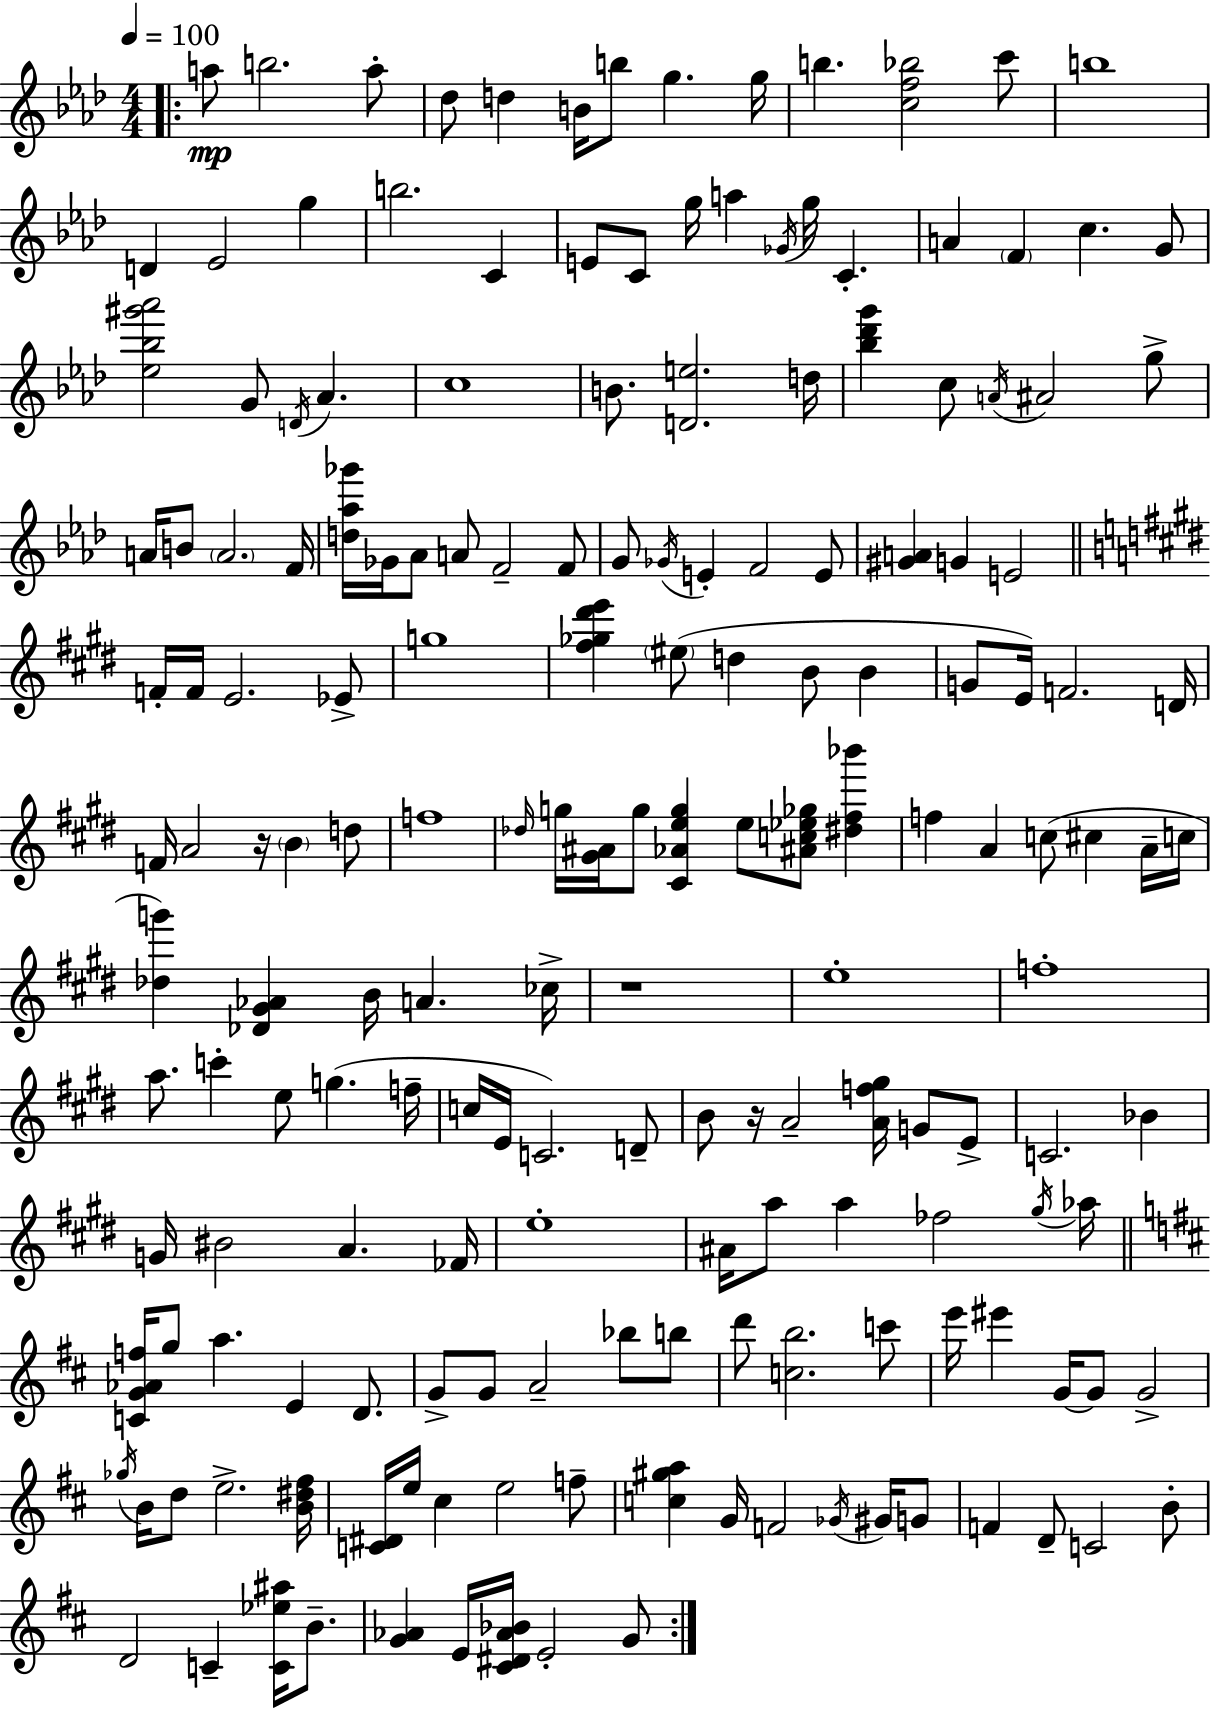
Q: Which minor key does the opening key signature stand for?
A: F minor